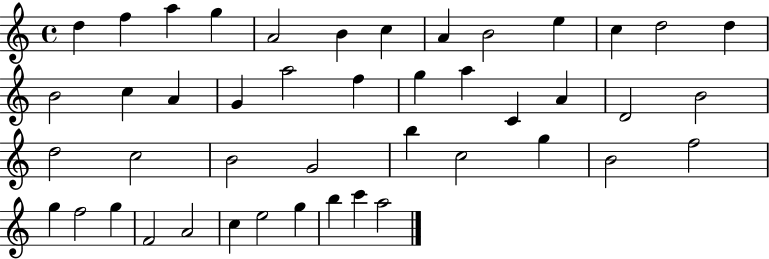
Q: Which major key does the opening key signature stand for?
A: C major